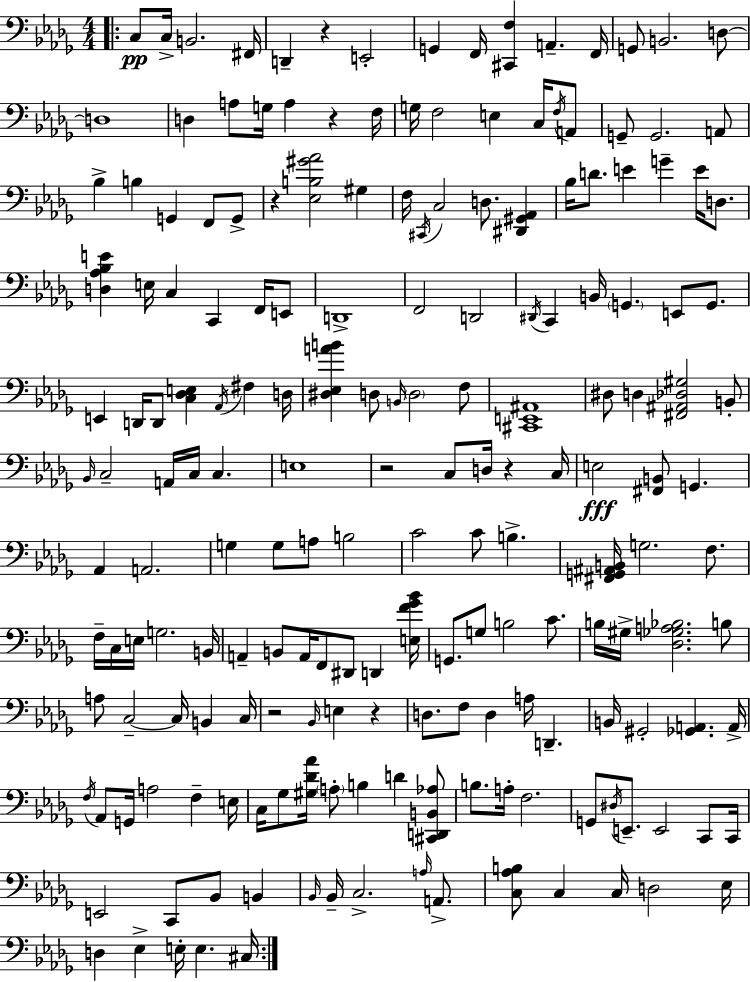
X:1
T:
M:4/4
L:1/8
K:Bbm clef=bass
|: !pp!C, !accent!C,/2 =B,,6 ^F,,/2 | !tenuto!=D,,2 z2 .=E,,4 | =G,,2 F,,/2 [^C,,F,]2 !tenuto!=A,,3 F,,/2 | =G,, =B,,6 =D,- |
=D,8 | =D,2 =A, =G,/2 =A,2 z2 F,/2 | =G,/2 F,4 =E,2 C,/2 {/F,/2} =A,, | !tenuto!=G,, =G,,6 =A,, |
!accent!B,2 =B,2 =G,,2 F,, !accent!=G,, | z2 [E,=B,^GA]4 ^G,2 | F,/2 {/^C,,/2} =C,4 =D,3/2 [^D,,^G,,A,,]2 | B,/2 =D3/2 =E2 !tenuto!=G2 =E/2 =D,3/2 |
[=D,A,B,=E]2 =E,/2 C,2 C,,2 F,,/2 =E,, | !accent!=D,,8 | F,,4 =D,,4 | {/^D,,/2} C,,2 =B,,/2 =G,,3 =E,, =G,,3/2 |
=E,,2 =D,,/2 =D,, [C,_D,=E,]2 {/A,,/2} ^F,2 =D,/2 | [^D,E,=A=B]2 =D, {=B,,/2} =D,4 F, | [^C,,=E,,^A,,]8 | ^D, =D,2 [^F,,^A,,_D,^G,]4 .=B,, |
{B,,/2} !tenuto!C,4 =A,,/2 C,/2 C,3 | =E,8 | z4 C, =D,/2 z2 C,/2 | !fff!=E,4 [^F,,=B,,] =G,,3 |
A,,2 =A,,6 | =G,2 =G, =A, =B,4 | C4 C !accent!=B,3 | [^F,,=G,,^A,,=B,,]/2 =G,6 =F,3/2 |
!tenuto!F,/2 C,/2 =E,/2 =G,6 =B,,/2 | !tenuto!=A,,2 =B,, =A,,/2 F,, ^D,, =D,,2 [=E,FG_B]/2 | =G,,3/2 =G, =B,4 C3/2 | =B,/2 !accent!^G,/2 [D,_G,=A,_B,]6 =B, |
=A, !tenuto!C,4- C,/2 =B,,2 C,/2 | z4 {B,,/2} =E,2 z2 | =D,3/2 F, =D,2 =A,/2 !tenuto!=D,,3 | =B,,/2 .^G,,4 [_G,,=A,,]3 !accent!=A,,/2 |
{/F,/2} A,, =G,,/2 =A,4 !tenuto!F,2 =E,/2 | C,/2 G, [^G,DA]/2 .=A, =B,2 =D2 [^C,,=D,,=B,,_A,] | =B,3/2 .=A,/2 F,6 | =G,, {/^D,/2} !tenuto!=E,,3/2 =E,,4 C,, C,,/2 |
=E,,4 C,, B,, =B,,2 | {B,,/2} !tenuto!B,,/2 !accent!C,6 {=A,/2} !accent!=A,,3/2 | [C,A,=B,] C,2 C,/2 =D,4 E,/2 | =D,2 !accent!E,2 .=E,/2 =E,3 ^C,/2 :|